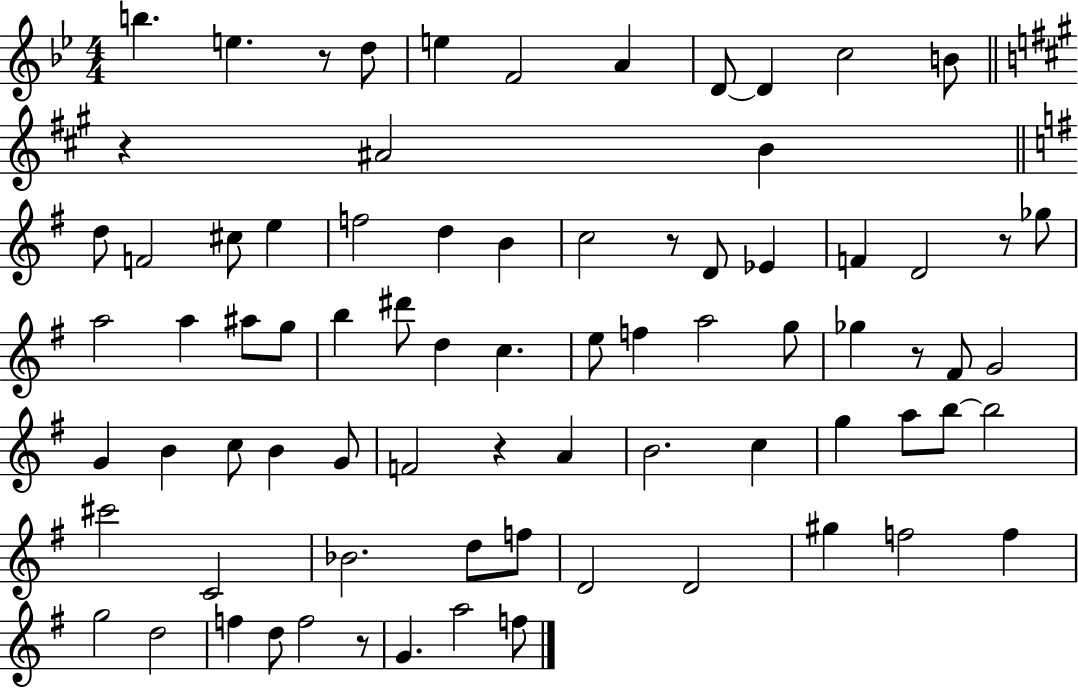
{
  \clef treble
  \numericTimeSignature
  \time 4/4
  \key bes \major
  b''4. e''4. r8 d''8 | e''4 f'2 a'4 | d'8~ d'4 c''2 b'8 | \bar "||" \break \key a \major r4 ais'2 b'4 | \bar "||" \break \key e \minor d''8 f'2 cis''8 e''4 | f''2 d''4 b'4 | c''2 r8 d'8 ees'4 | f'4 d'2 r8 ges''8 | \break a''2 a''4 ais''8 g''8 | b''4 dis'''8 d''4 c''4. | e''8 f''4 a''2 g''8 | ges''4 r8 fis'8 g'2 | \break g'4 b'4 c''8 b'4 g'8 | f'2 r4 a'4 | b'2. c''4 | g''4 a''8 b''8~ b''2 | \break cis'''2 c'2 | bes'2. d''8 f''8 | d'2 d'2 | gis''4 f''2 f''4 | \break g''2 d''2 | f''4 d''8 f''2 r8 | g'4. a''2 f''8 | \bar "|."
}